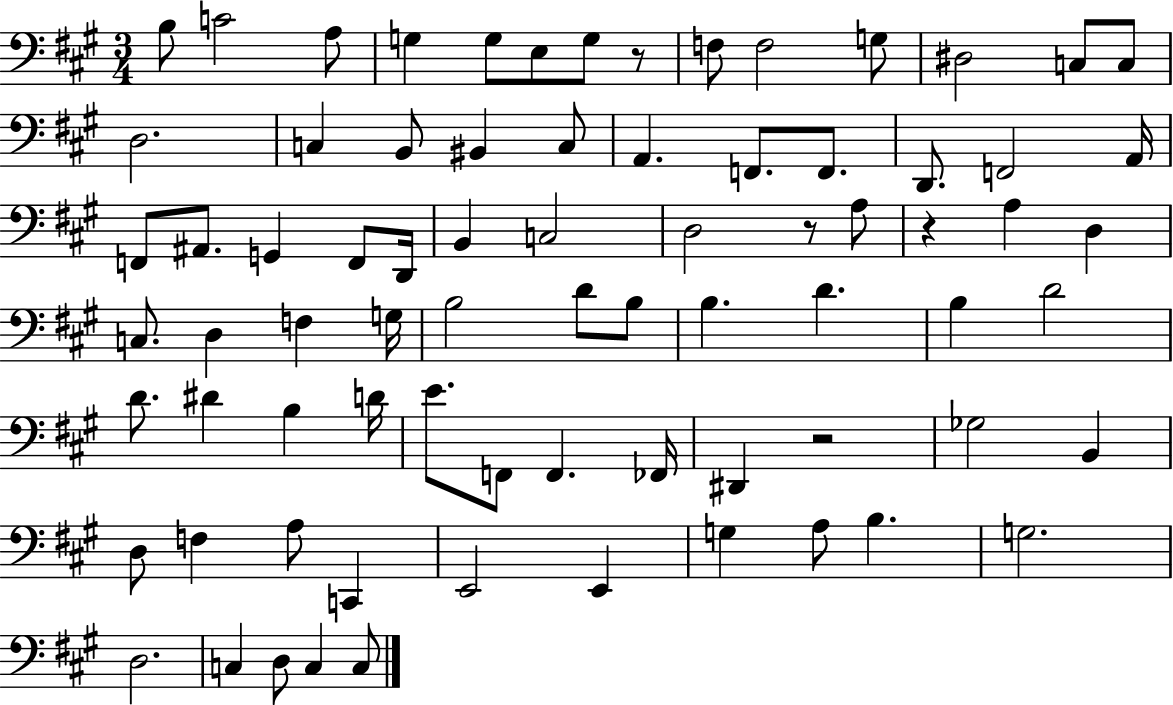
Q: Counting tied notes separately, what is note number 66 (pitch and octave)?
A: B3